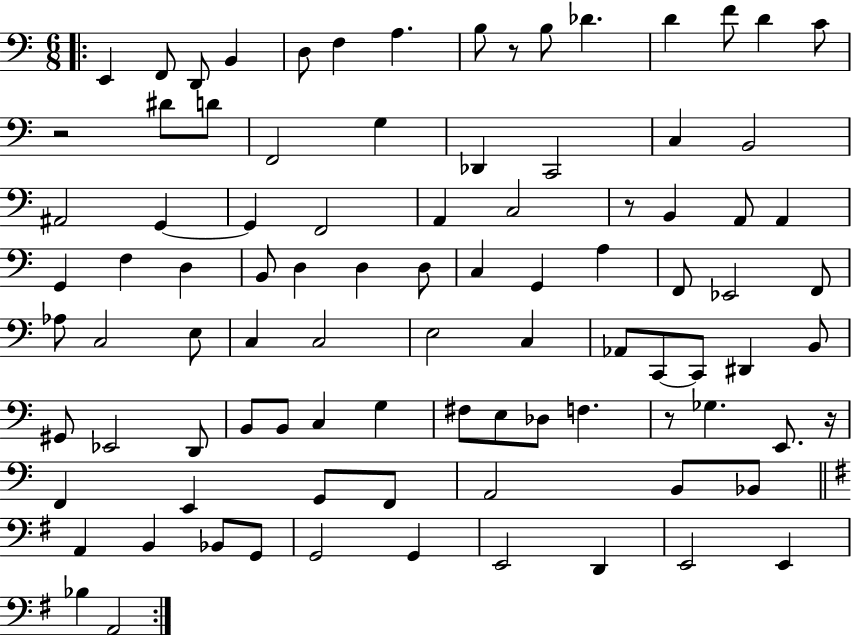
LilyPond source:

{
  \clef bass
  \numericTimeSignature
  \time 6/8
  \key c \major
  \repeat volta 2 { \bar ".|:" e,4 f,8 d,8 b,4 | d8 f4 a4. | b8 r8 b8 des'4. | d'4 f'8 d'4 c'8 | \break r2 dis'8 d'8 | f,2 g4 | des,4 c,2 | c4 b,2 | \break ais,2 g,4~ | g,4 f,2 | a,4 c2 | r8 b,4 a,8 a,4 | \break g,4 f4 d4 | b,8 d4 d4 d8 | c4 g,4 a4 | f,8 ees,2 f,8 | \break aes8 c2 e8 | c4 c2 | e2 c4 | aes,8 c,8~ c,8 dis,4 b,8 | \break gis,8 ees,2 d,8 | b,8 b,8 c4 g4 | fis8 e8 des8 f4. | r8 ges4. e,8. r16 | \break f,4 e,4 g,8 f,8 | a,2 b,8 bes,8 | \bar "||" \break \key e \minor a,4 b,4 bes,8 g,8 | g,2 g,4 | e,2 d,4 | e,2 e,4 | \break bes4 a,2 | }
}